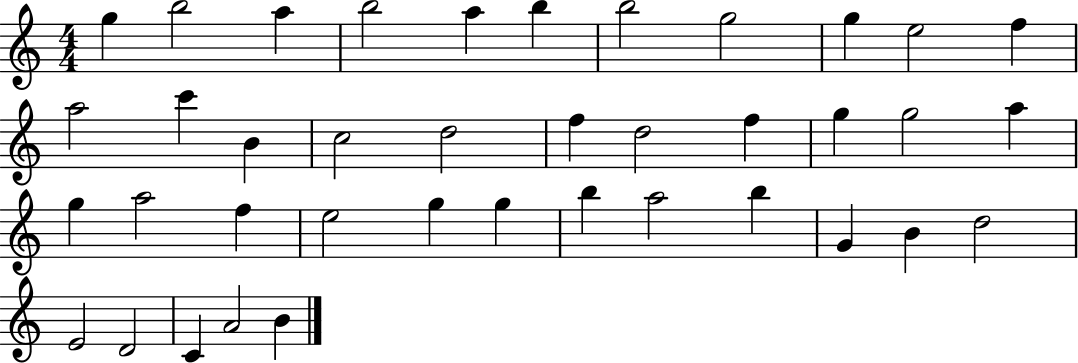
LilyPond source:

{
  \clef treble
  \numericTimeSignature
  \time 4/4
  \key c \major
  g''4 b''2 a''4 | b''2 a''4 b''4 | b''2 g''2 | g''4 e''2 f''4 | \break a''2 c'''4 b'4 | c''2 d''2 | f''4 d''2 f''4 | g''4 g''2 a''4 | \break g''4 a''2 f''4 | e''2 g''4 g''4 | b''4 a''2 b''4 | g'4 b'4 d''2 | \break e'2 d'2 | c'4 a'2 b'4 | \bar "|."
}